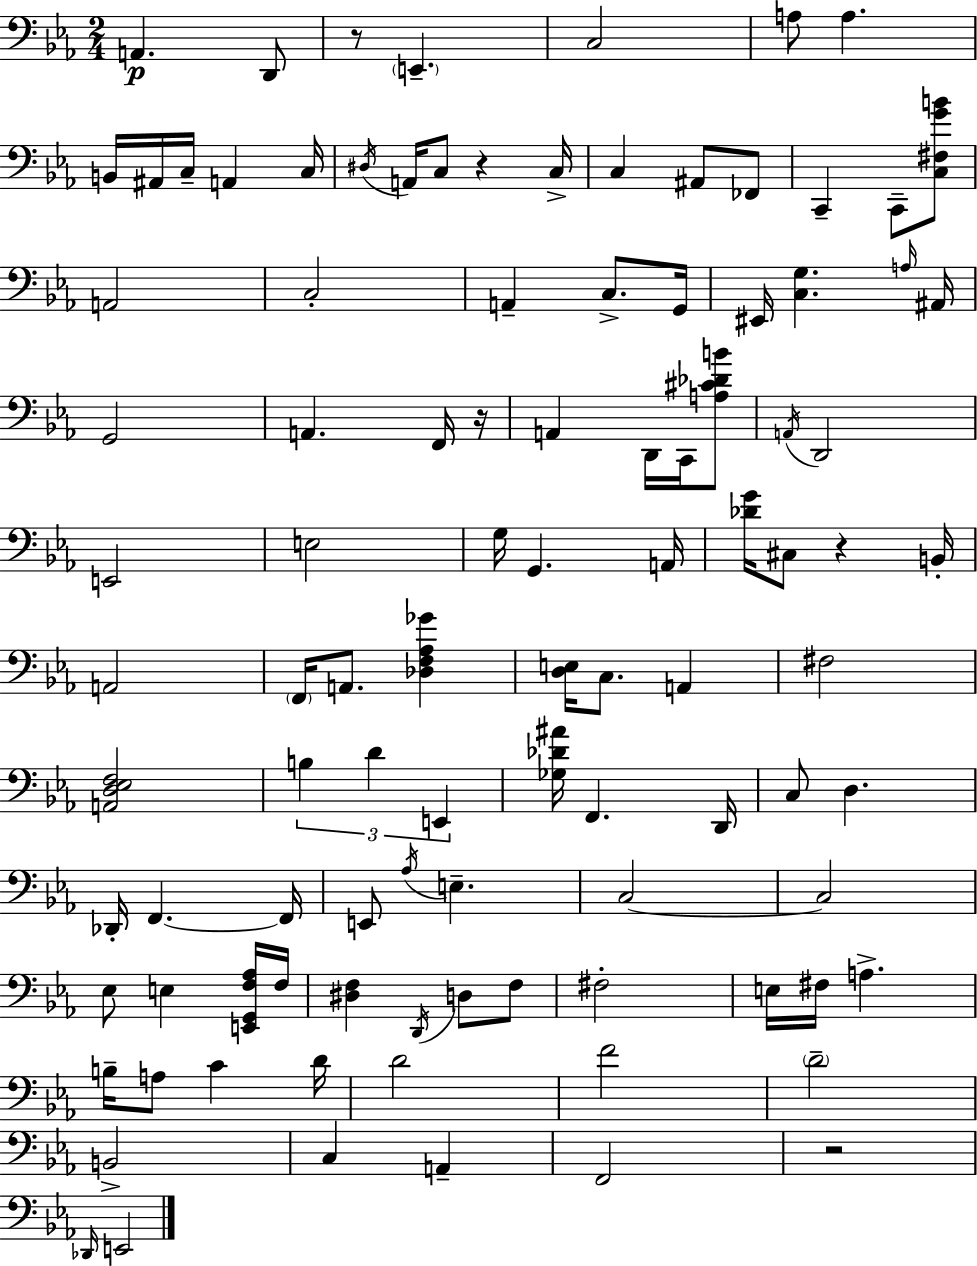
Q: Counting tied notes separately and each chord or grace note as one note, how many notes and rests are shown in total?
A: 102